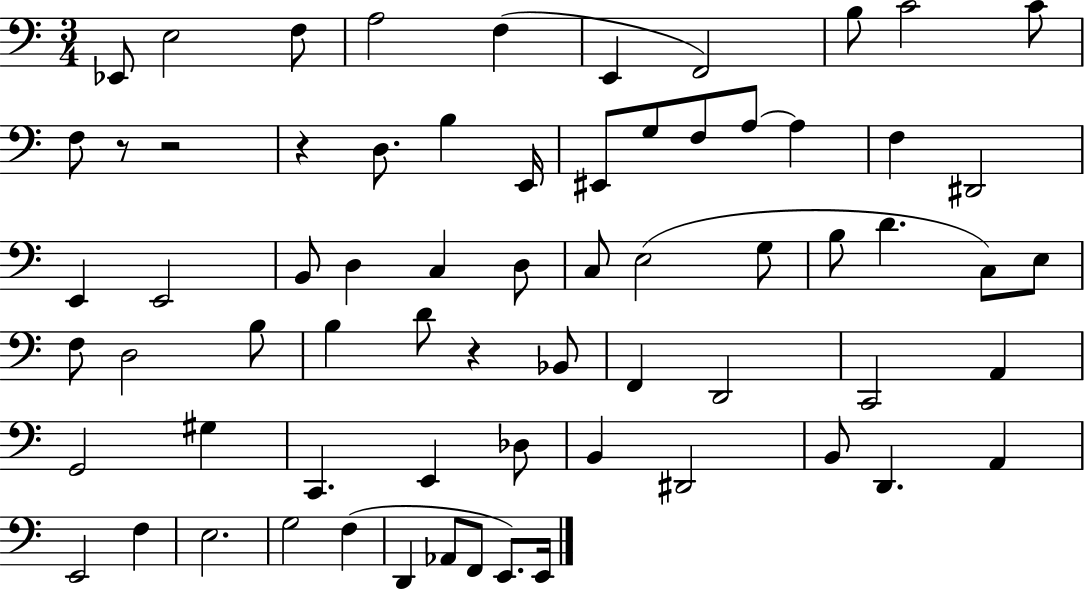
X:1
T:
M:3/4
L:1/8
K:C clef=bass
_E,, =E,4 F, | A,4 (F,2 | E,,2 F,,4) | B, C4 C |
F, z z4 | z2 D,3/2 B,2 E,,/2 | ^E,, G, F, A,- A,2 | F,2 ^D,,4 |
E,,2 E,,4 | B,, D,2 C,2 D, | C, (E,4 G, | B, D3 C,) E, |
F, D,4 B, | B,2 D z2 _B,, | F,,2 D,,4 | C,,4 A,,2 |
G,,4 ^G,2 | C,,3 E,,2 _D, | B,,2 ^D,,4 | B,, D,,3 A,,2 |
E,,4 F,2 | E,6 | G,4 (F,2 | D,,2 _A,, F,, E,,3/2) E,,/2 |]